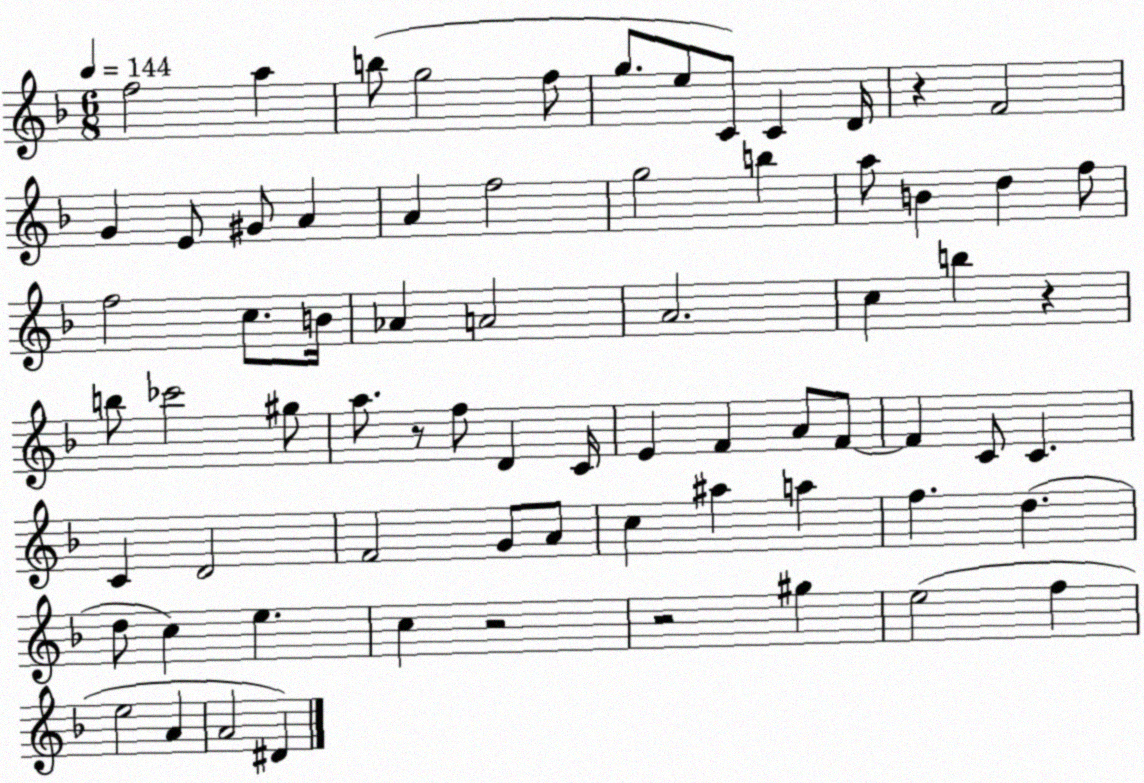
X:1
T:
M:6/8
L:1/8
Q:1/4=144
K:F
f4 a2 | (=b g4 f | g3/2 e C) C2 D/2 | z2 F4 |
G2 E ^G A2 | A2 f4 | g4 =b2 | a =B2 d2 f |
f4 c3/2 =B/2 | _A2 =A4 | A6 | c2 =b2 z2 |
=b _c'4 ^g | a3/2 z f D2 C/2 | E2 F2 A F- | F2 C C3 |
C2 D4 | F4 G A | c2 ^a2 =a2 | f3 (d3 |
d c2) e3 | c2 z4 | z4 ^g2 | (e4 f2 |
e4 A2 | A4 ^D2) |]